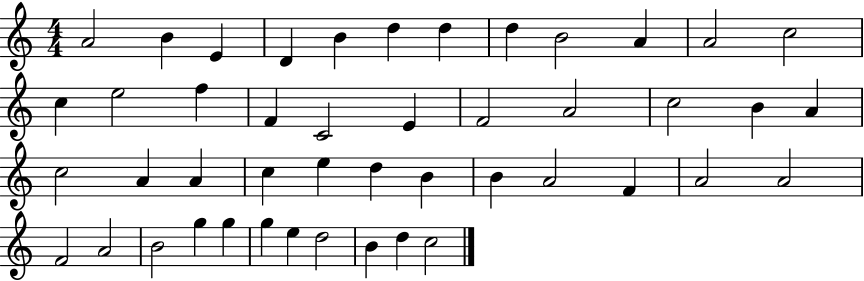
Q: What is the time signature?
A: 4/4